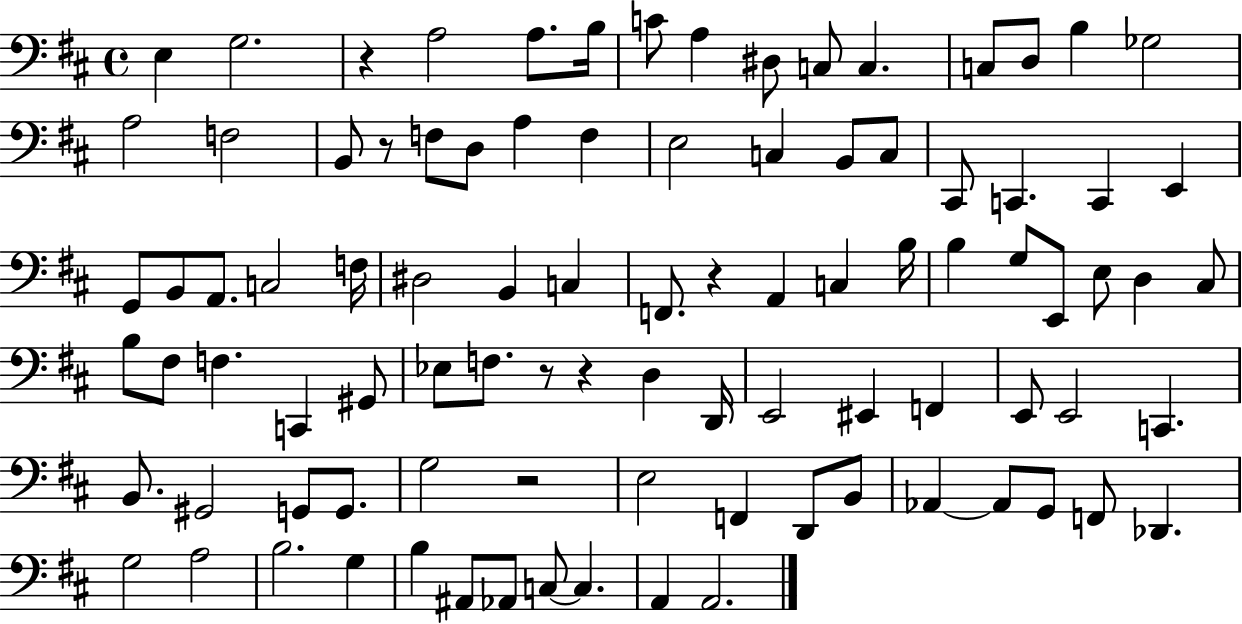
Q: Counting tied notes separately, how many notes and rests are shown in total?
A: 93